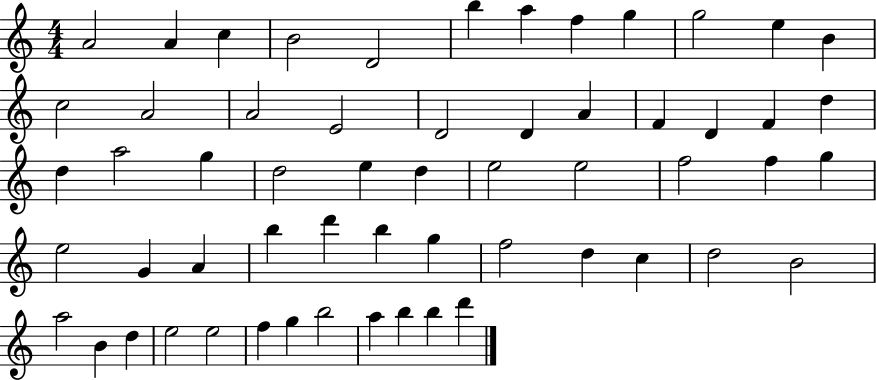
A4/h A4/q C5/q B4/h D4/h B5/q A5/q F5/q G5/q G5/h E5/q B4/q C5/h A4/h A4/h E4/h D4/h D4/q A4/q F4/q D4/q F4/q D5/q D5/q A5/h G5/q D5/h E5/q D5/q E5/h E5/h F5/h F5/q G5/q E5/h G4/q A4/q B5/q D6/q B5/q G5/q F5/h D5/q C5/q D5/h B4/h A5/h B4/q D5/q E5/h E5/h F5/q G5/q B5/h A5/q B5/q B5/q D6/q